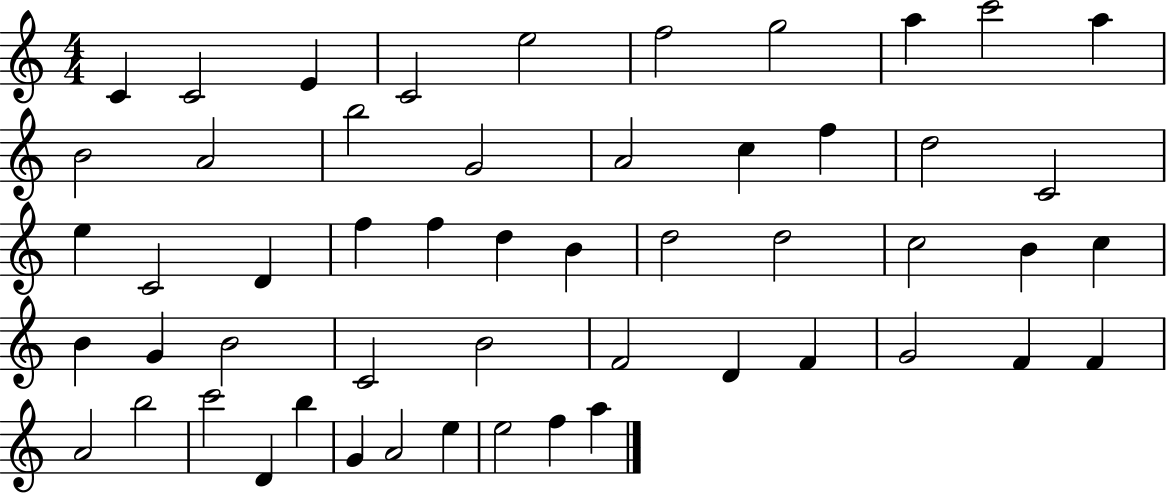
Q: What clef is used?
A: treble